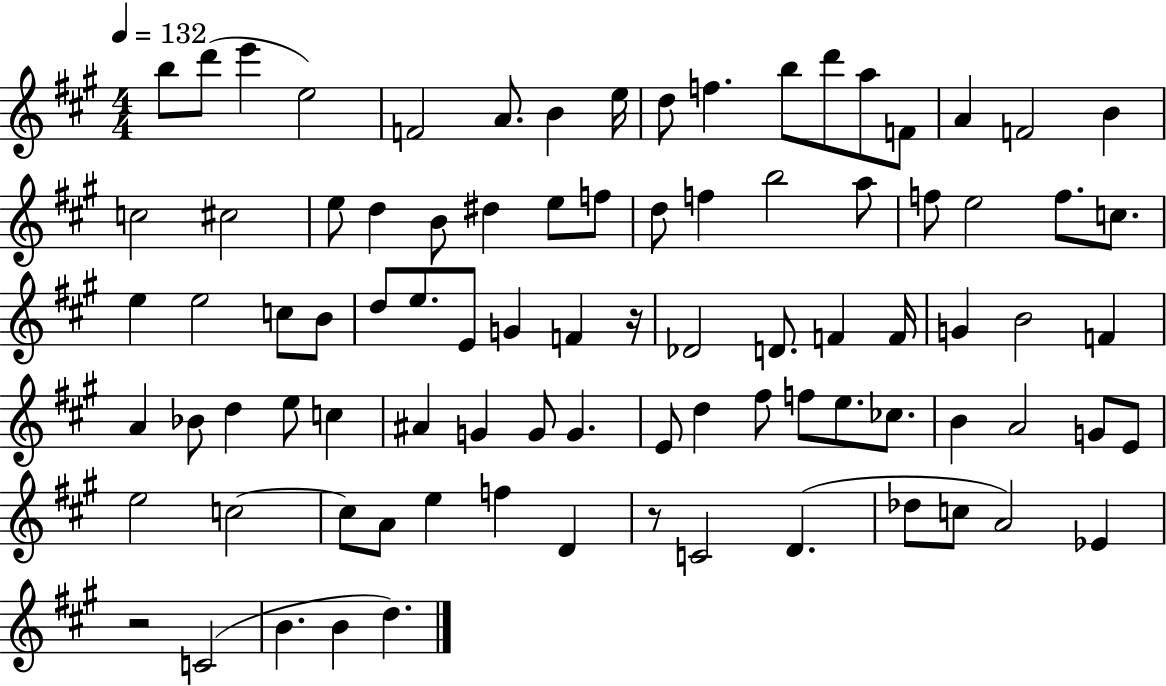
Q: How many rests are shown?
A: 3